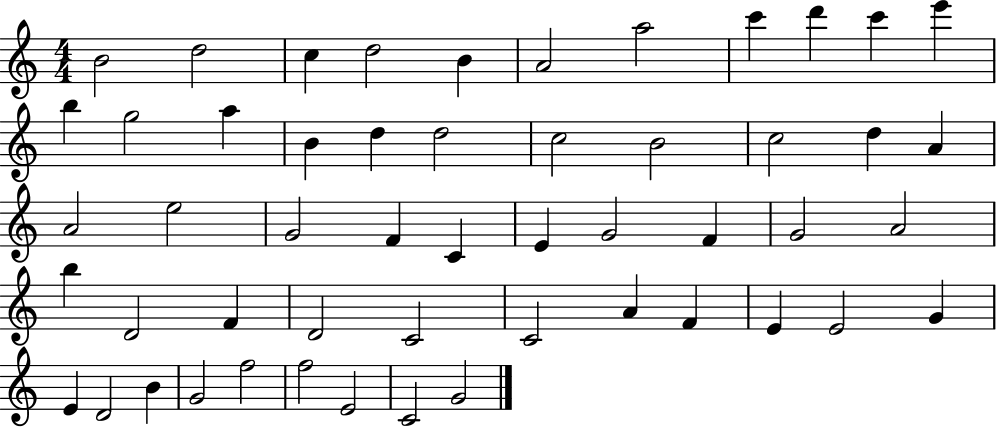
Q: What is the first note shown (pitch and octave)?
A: B4